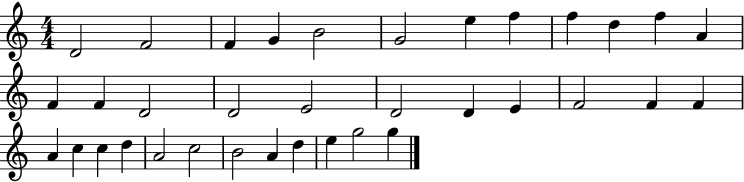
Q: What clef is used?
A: treble